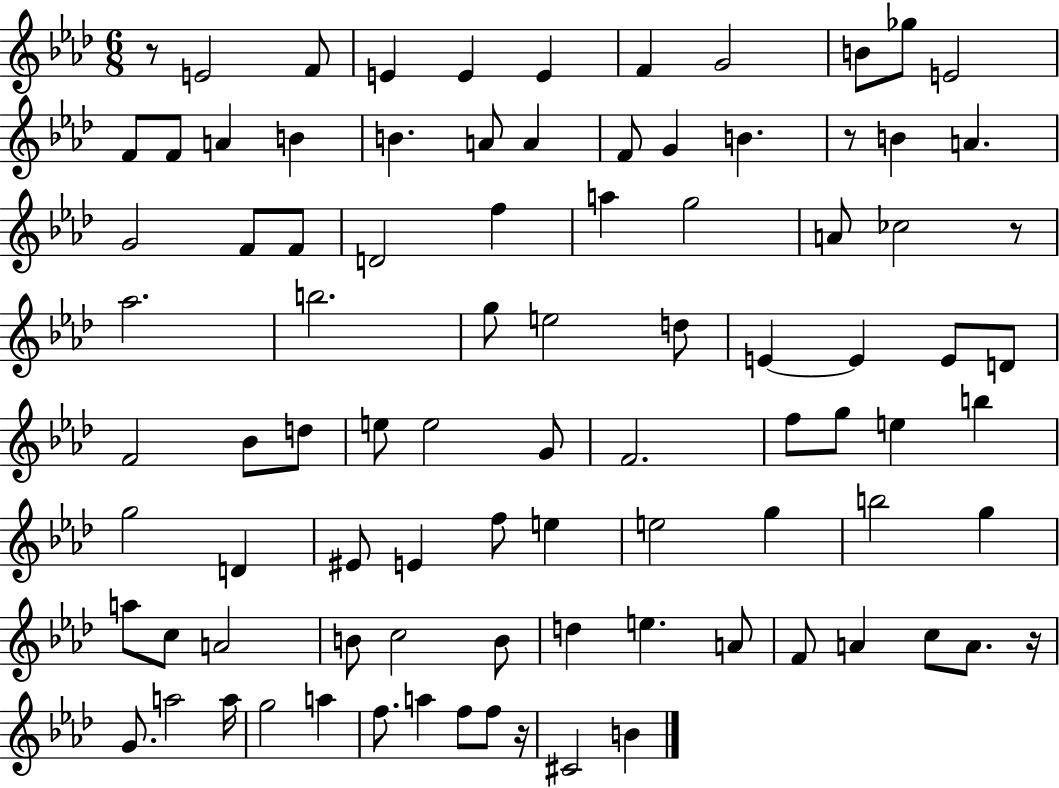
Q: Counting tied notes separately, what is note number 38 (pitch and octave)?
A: E4